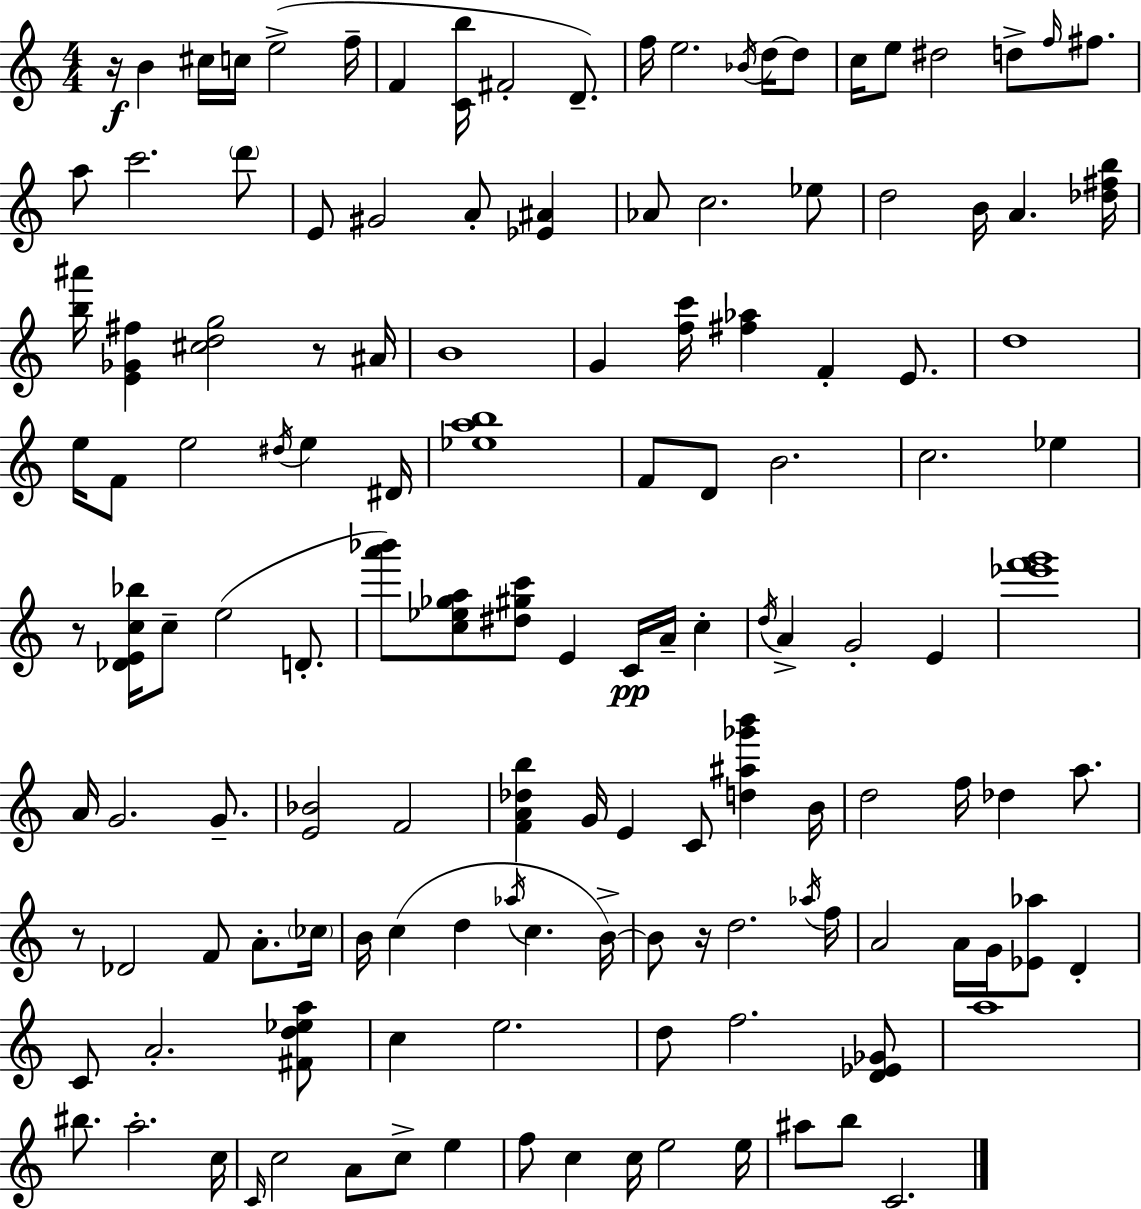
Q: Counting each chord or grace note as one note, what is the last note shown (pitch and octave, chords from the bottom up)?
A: C4